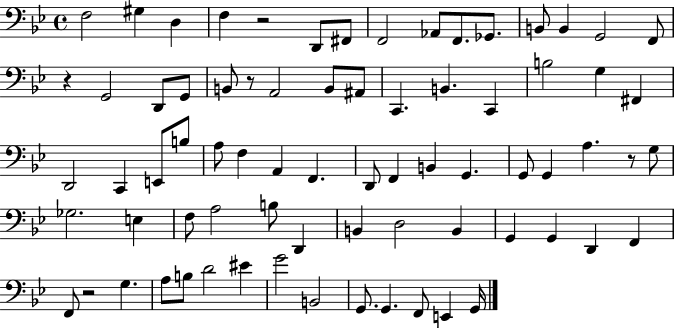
X:1
T:
M:C
L:1/8
K:Bb clef=bass
F,4 ^G,2 D,2 | F,2 z4 D,, ^F,, | F,,4 _A,, F,,3/2 _G,,3/2 | =B,, =B,,2 G,,4 F,, |
z2 G,,4 D,, G,, | =B,, z A,,4 =B,, ^A,, | C,,3 =B,,3 C,,2 | =B,4 G,2 ^F,,2 |
D,,4 C,,2 =E,, =B, | A, F,2 A,,2 F,,3 | D,, F,,2 =B,,2 G,,3 | G,, G,,2 A,3 z G, |
_G,6 =E,2 | F, A,4 =B, D,,2 | =B,,2 D,4 =B,,2 | G,,2 G,,2 D,,2 F,,2 |
F,, z4 G,3 | A, =B, D4 ^E2 | G4 =B,,4 | G,,3/2 G,,3 F,, =E,,2 G,,/2 |]